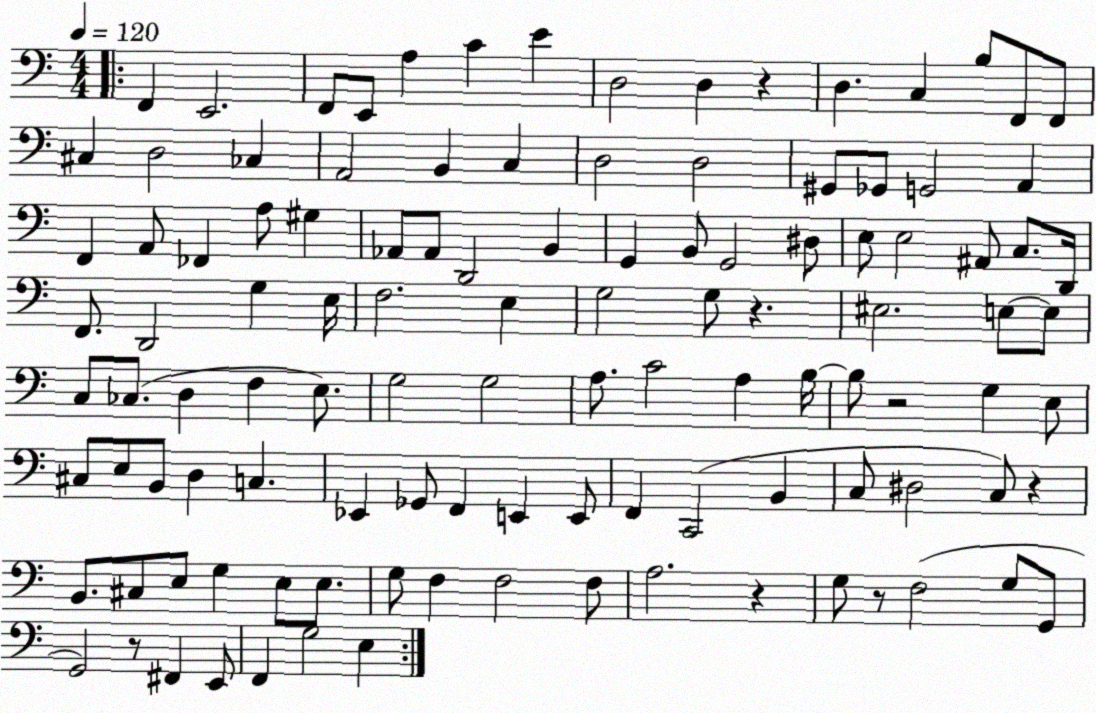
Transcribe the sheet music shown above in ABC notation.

X:1
T:
M:4/4
L:1/8
Q:1/4=120
K:C clef=bass
|: F,,2 E,,6 | F,, E,, A,2 C2 E2 | D,4 D,2 z2 | D,3 C,2 B, F,, F,, |
^C,2 D,4 _C,2 | A,,4 B,,2 C,2 | D,4 D,4 | ^G,, _G,, =G,,4 A,,2 |
F,,2 A,, _F,,2 A, ^G,2 | _A,, _A,, D,,4 B,,2 | G,,2 B,, G,,4 ^D, | E, E,4 ^A,, C,3/2 D,,/2 |
F,,3/2 D,,4 G,2 E,/2 | F,6 E,2 | G,4 G, z3 | ^E,6 =E,- =E, |
C, (_C,3/2 D,2 F,2 E,3/2) | G,4 G,4 | A,3/2 C4 A,2 B,/2- | B, z4 G,2 E, |
^C, E, B,, D,2 =C,3 | _E,,2 _G,, F,,2 =E,,2 =E,, | F,,2 (C,,4 B,,2 | C, ^D,4 C,) z2 |
B,,3/2 ^C, E, G,2 E, E,3/2 | G, F,2 F,4 F, | A,6 z2 | G, z (F,4 G, G,, |
G,,4) z ^F,,2 E,, | F,,2 G,4 E,2 :|